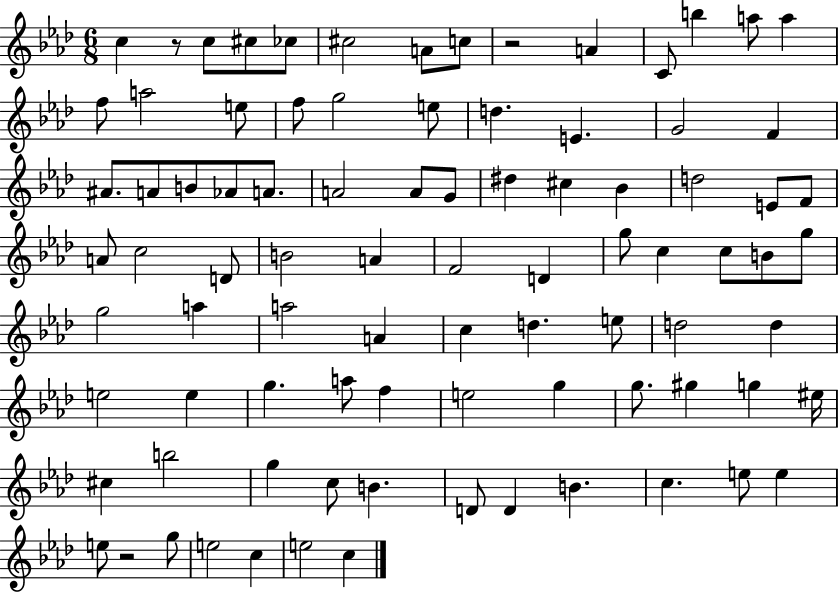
X:1
T:
M:6/8
L:1/8
K:Ab
c2 z c ^c _c | ^c4 =A =c | z4 =A2 | C =b2 =a =a2 |
f =a4 =e | f g4 =e | =d3 =E3 | G4 F2 |
^A3/2 =A =B _A =A3/2 | =A4 =A G | ^d2 ^c2 B2 | =d4 =E F |
=A c4 =D | =B4 =A2 | F4 =D2 | g c2 c =B g |
g4 =a2 | =a4 =A2 | c2 =d3 =e | =d4 =d2 |
=e4 =e2 | g3 =a f2 | =e4 g2 | g3/2 ^g2 =g2 ^e/2 |
^c2 =b4 | g2 c =B3 | =D =D2 =B3 | c3 =e =e2 |
=e z4 g | =e4 c2 | =e4 c2 |]